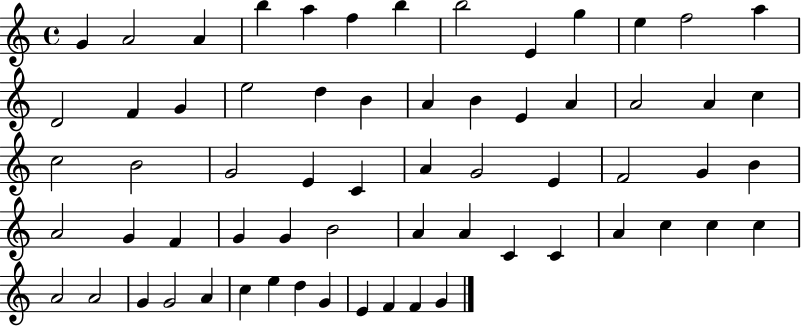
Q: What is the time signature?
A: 4/4